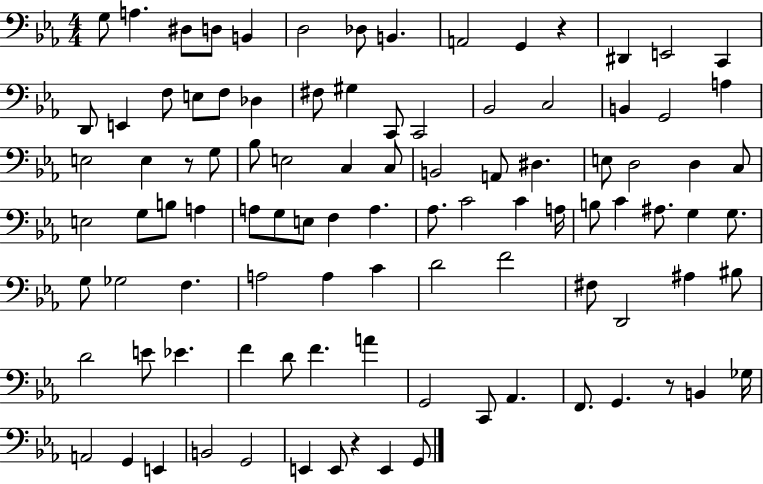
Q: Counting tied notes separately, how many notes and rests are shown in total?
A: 99